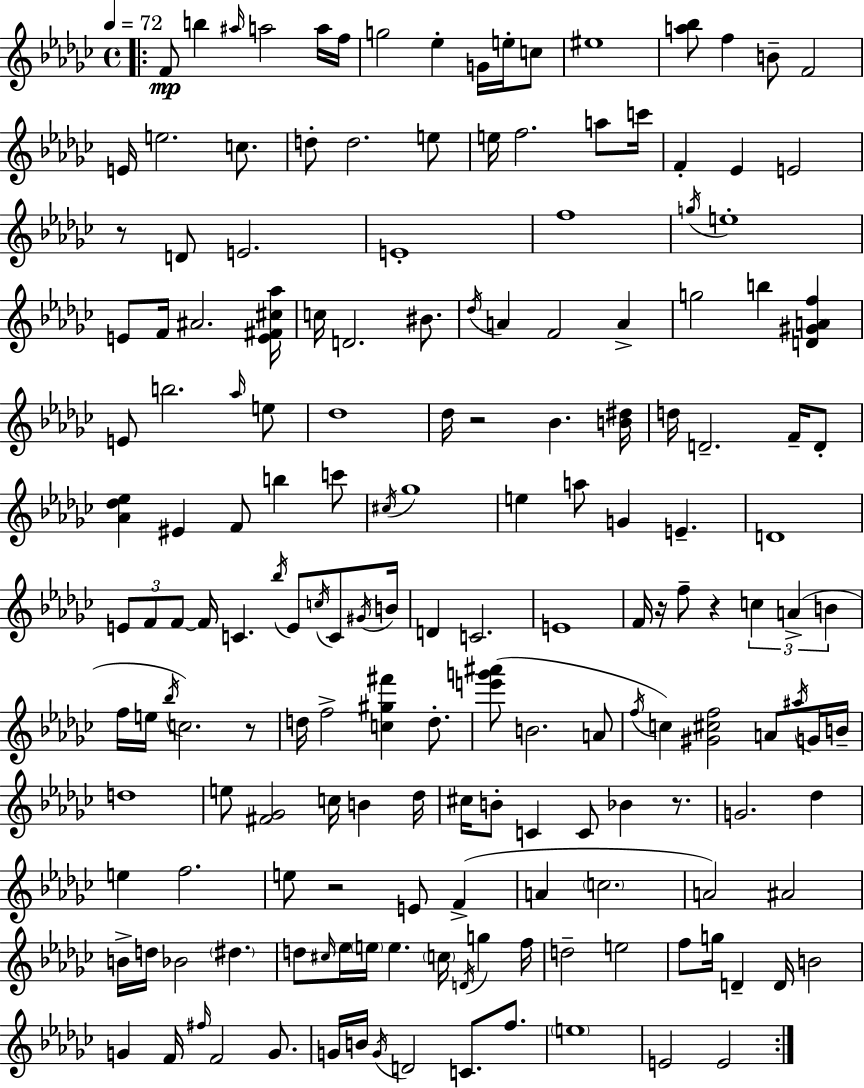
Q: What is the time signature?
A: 4/4